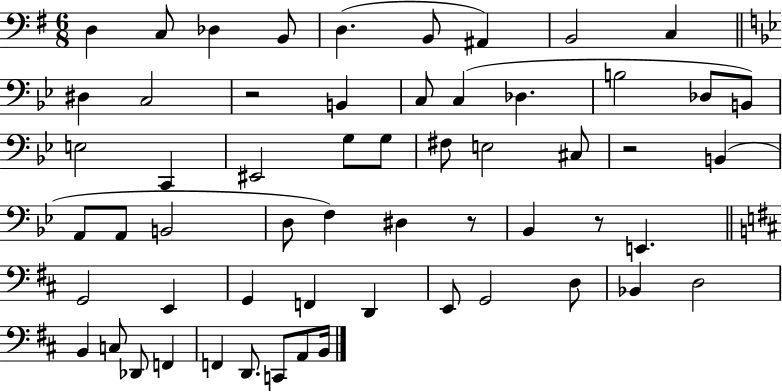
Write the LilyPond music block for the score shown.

{
  \clef bass
  \numericTimeSignature
  \time 6/8
  \key g \major
  d4 c8 des4 b,8 | d4.( b,8 ais,4) | b,2 c4 | \bar "||" \break \key bes \major dis4 c2 | r2 b,4 | c8 c4( des4. | b2 des8 b,8) | \break e2 c,4 | eis,2 g8 g8 | fis8 e2 cis8 | r2 b,4( | \break a,8 a,8 b,2 | d8 f4) dis4 r8 | bes,4 r8 e,4. | \bar "||" \break \key b \minor g,2 e,4 | g,4 f,4 d,4 | e,8 g,2 d8 | bes,4 d2 | \break b,4 c8 des,8 f,4 | f,4 d,8. c,8 a,8 b,16 | \bar "|."
}